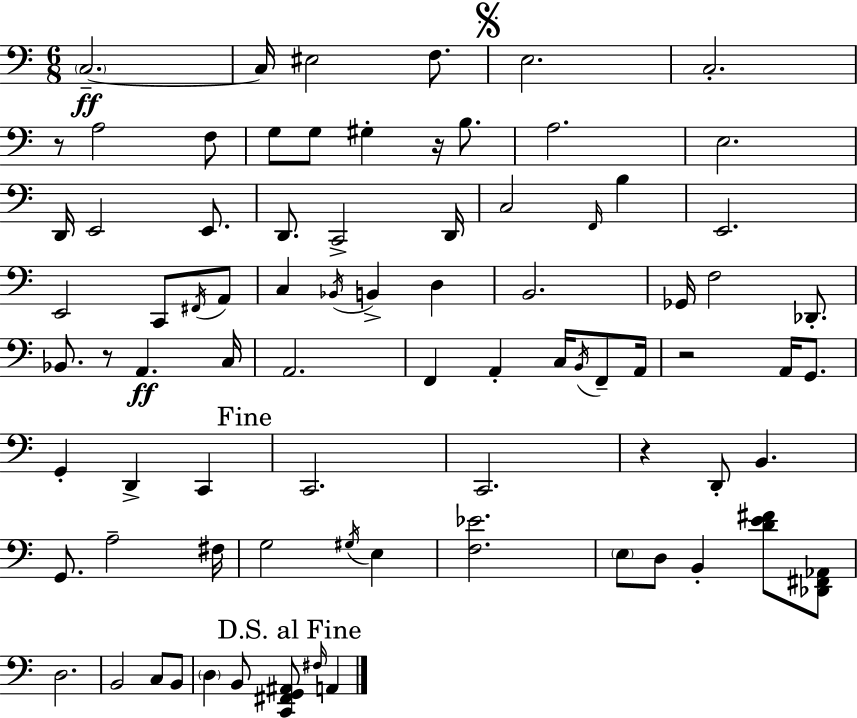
X:1
T:
M:6/8
L:1/8
K:C clef=bass
!ff!!tenuto!C,6- | C,/2 ^E,4 F,3/2 !segno!| E,6 | .C,6 |
z A,4 F, | G, G, .^G,2 z/2 B,3/2 | A,6 | E,6 |
D,,/2 E,,4 E,,3/2 | D,,3/2 !accent!C,,4 D,,/2 | C,4 {F,,/2} B,2 | E,,6 |
E,,4 C,, {/^F,,/2} A,, | C,2 {/_B,,/2} !accent!=B,,2 D,2 | B,,6 | _G,,/2 F,4 ._D,,3/2 |
_B,,3/2 z !ff!A,,3 C,/2 | A,,6 | F,,2 .A,,2 C,/2 {/B,,/2} !tenuto!F,, A,,/2 | z4 A,,/2 G,,3/2 |
.G,,2 !accent!D,,2 C,,2 "^Fine"| C,,6 | C,,6 | z2 .D,, B,,3 |
G,,3/2 !tenuto!A,4 ^F,/2 | G,4 {/^G,/2} E,2 | [F,_E]6 | E, D, .B,,2 [DE^F] [_D,,^F,,_A,,] |
D,6 | B,,4 C, B,, | D,2 B,, [C,,^F,,G,,^A,,] {^F,/2} =A,,2 "^D.S. al Fine"|]